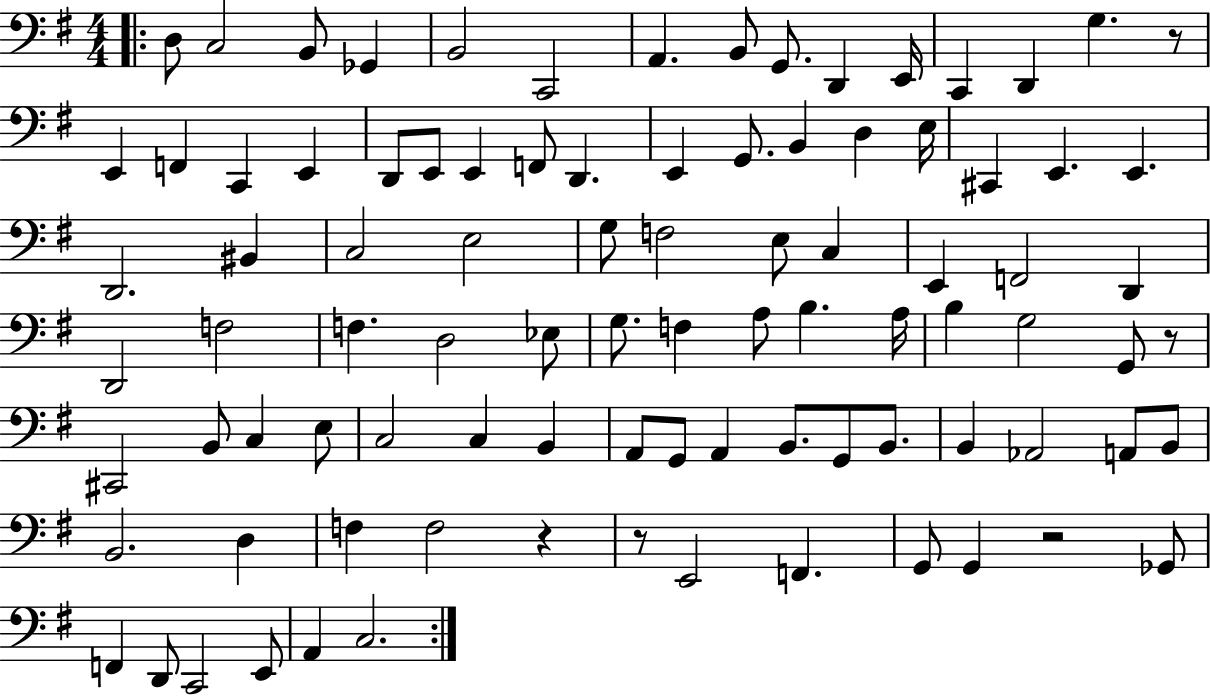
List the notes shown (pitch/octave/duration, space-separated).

D3/e C3/h B2/e Gb2/q B2/h C2/h A2/q. B2/e G2/e. D2/q E2/s C2/q D2/q G3/q. R/e E2/q F2/q C2/q E2/q D2/e E2/e E2/q F2/e D2/q. E2/q G2/e. B2/q D3/q E3/s C#2/q E2/q. E2/q. D2/h. B#2/q C3/h E3/h G3/e F3/h E3/e C3/q E2/q F2/h D2/q D2/h F3/h F3/q. D3/h Eb3/e G3/e. F3/q A3/e B3/q. A3/s B3/q G3/h G2/e R/e C#2/h B2/e C3/q E3/e C3/h C3/q B2/q A2/e G2/e A2/q B2/e. G2/e B2/e. B2/q Ab2/h A2/e B2/e B2/h. D3/q F3/q F3/h R/q R/e E2/h F2/q. G2/e G2/q R/h Gb2/e F2/q D2/e C2/h E2/e A2/q C3/h.